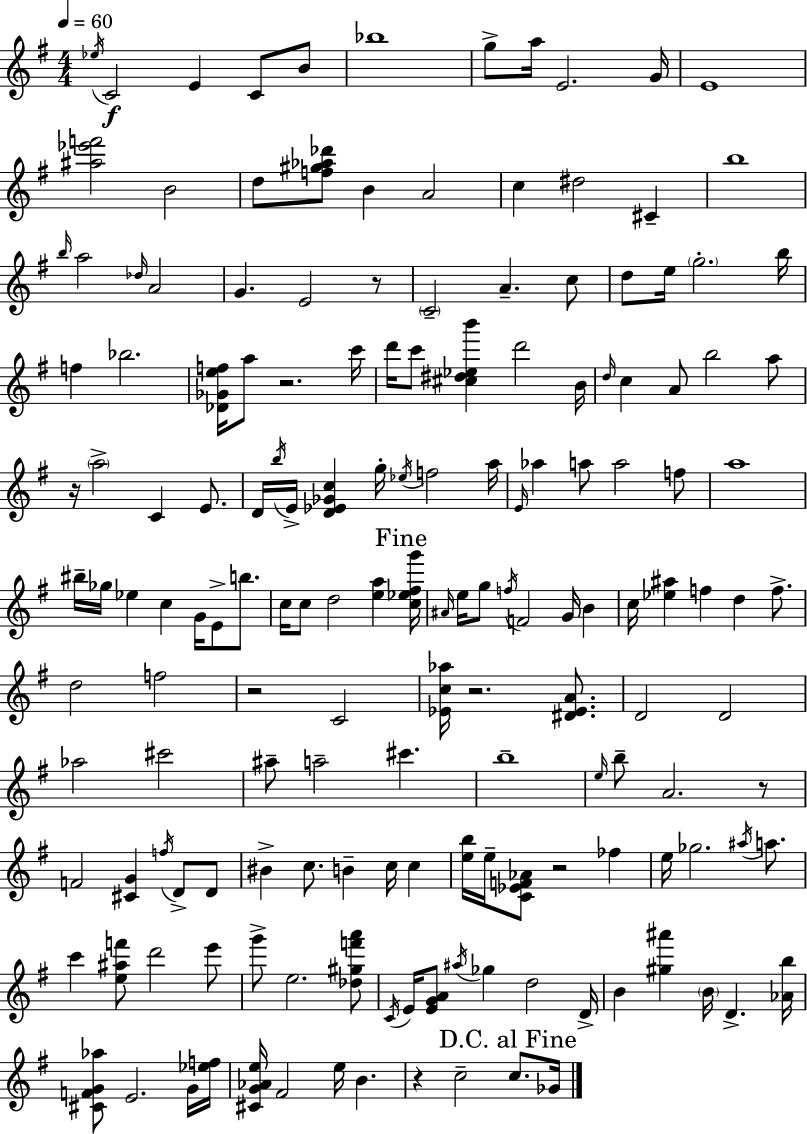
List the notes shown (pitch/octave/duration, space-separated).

{Eb5/s} C4/h E4/q C4/e B4/e Bb5/w G5/e A5/s E4/h. G4/s E4/w [A#5,Eb6,F6]/h B4/h D5/e [F5,G#5,Ab5,Db6]/e B4/q A4/h C5/q D#5/h C#4/q B5/w {B5/s} A5/h {Db5/s} A4/h G4/q. E4/h R/e C4/h A4/q. C5/e D5/e E5/s G5/h. B5/s F5/q Bb5/h. [Db4,Gb4,E5,F5]/s A5/e R/h. C6/s D6/s C6/e [C#5,D#5,Eb5,B6]/q D6/h B4/s {D5/s} C5/q A4/e B5/h A5/e R/s A5/h C4/q E4/e. D4/s {B5/s} E4/s [D4,Eb4,Gb4,C5]/q G5/s {Eb5/s} F5/h A5/s {E4/s} Ab5/q A5/e A5/h F5/e A5/w B#5/s Gb5/s Eb5/q C5/q G4/s E4/e B5/e. C5/s C5/e D5/h [E5,A5]/q [C5,Eb5,F#5,G6]/s {A#4/s} E5/s G5/e {F5/s} F4/h G4/s B4/q C5/s [Eb5,A#5]/q F5/q D5/q F5/e. D5/h F5/h R/h C4/h [Eb4,C5,Ab5]/s R/h. [D#4,Eb4,A4]/e. D4/h D4/h Ab5/h C#6/h A#5/e A5/h C#6/q. B5/w {E5/s} B5/e A4/h. R/e F4/h [C#4,G4]/q {F5/s} D4/e D4/e B#4/q C5/e. B4/q C5/s C5/q [E5,B5]/s E5/s [C4,Eb4,F4,Ab4]/e R/h Fb5/q E5/s Gb5/h. {A#5/s} A5/e. C6/q [E5,A#5,F6]/e D6/h E6/e G6/e E5/h. [Db5,G#5,F6,A6]/e {C4/s} E4/s [E4,G4,A4]/e {A#5/s} Gb5/q D5/h D4/s B4/q [G#5,A#6]/q B4/s D4/q. [Ab4,B5]/s [C#4,F4,G4,Ab5]/e E4/h. G4/s [Eb5,F5]/s [C#4,G4,Ab4,E5]/s F#4/h E5/s B4/q. R/q C5/h C5/e. Gb4/s